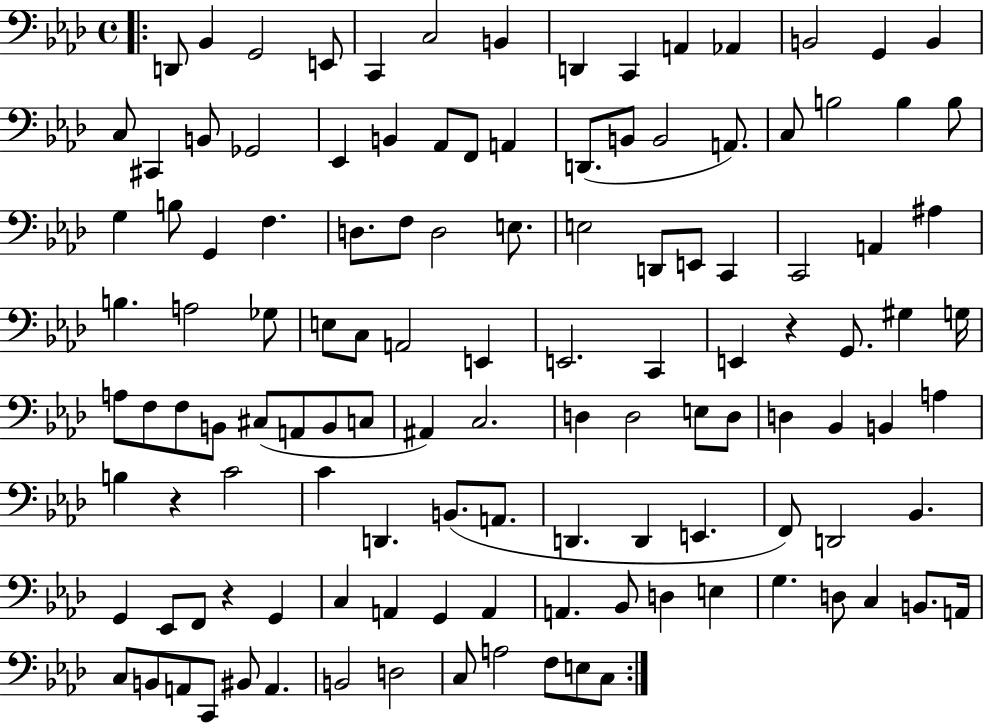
X:1
T:
M:C
L:1/8
K:Ab clef=bass
|: =D,, B,,2 G,,4 =E,, | C,,2 C,4 =B,,2 | =D,,2 C,,2 =A,,2 _A,,2 | =B,,4 G,,2 =B,,2 |
C, ^C,,2 =B,, _G,,4 | E,,2 =B,,2 A,, F,, =A,,2 | (=D,,3/2 =B,, =B,,4 =A,,3/2) | C, =B,4 =B,2 =B, |
G,2 =B, G,,2 F,3 | =D,3/2 F, =D,4 =E,3/2 | =E,4 =D,, =E,, C,,2 | C,,4 =A,,2 ^A,2 |
=B,3 =A,4 _G, | =E, C, =A,,4 =E,,2 | =E,,6 C,,2 | =E,,2 z2 G,,3/2 ^G,2 =G,/2 |
=A, F, F, =B,, (^C, =A,, =B,, =C, | ^A,,2) C,6 | =D,2 =D,4 =E, =D, | =D,2 B,,2 =B,,2 =A,2 |
=B,2 z2 C4 | C2 =D,,3 (=B,,3/2 =A,,3/2 | =D,,3 =D,,2 =E,,3 | F,,) =D,,4 B,,3 |
G,,2 E,, F,, z2 G,,2 | C,2 =A,,2 G,,2 =A,,2 | =A,,3 B,, =D,2 =E,2 | G,3 =D, C,2 =B,,3/2 =A,,/2 |
C, =B,, =A,, C,, ^B,, =A,,3 | =B,,4 =D,4 | C, =A,4 F, =E, C, :|